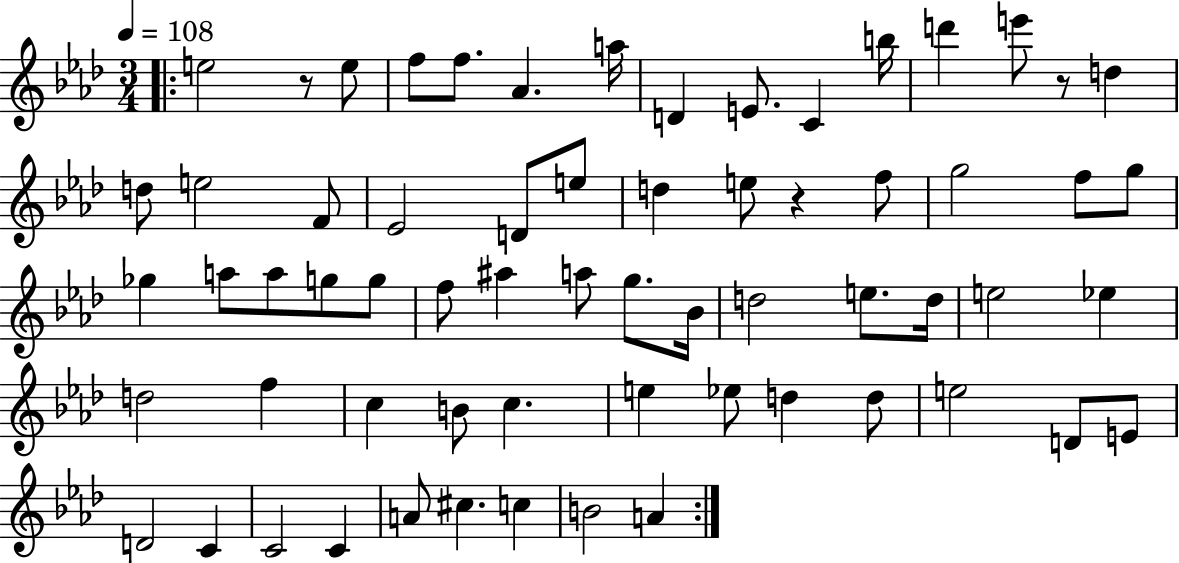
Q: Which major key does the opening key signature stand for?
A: Ab major